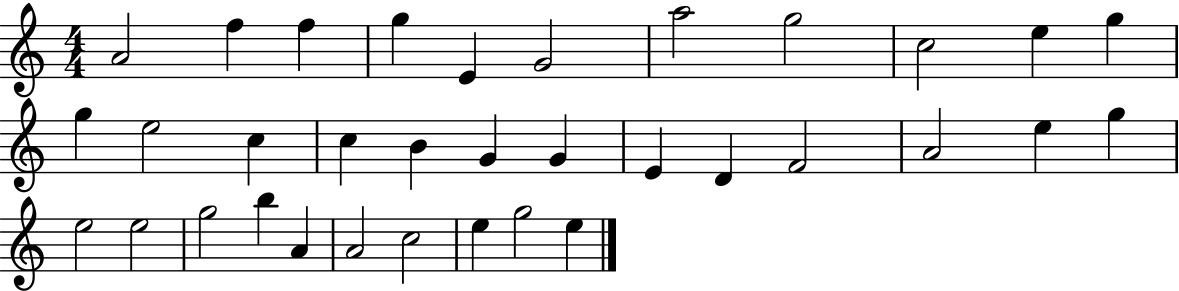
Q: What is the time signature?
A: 4/4